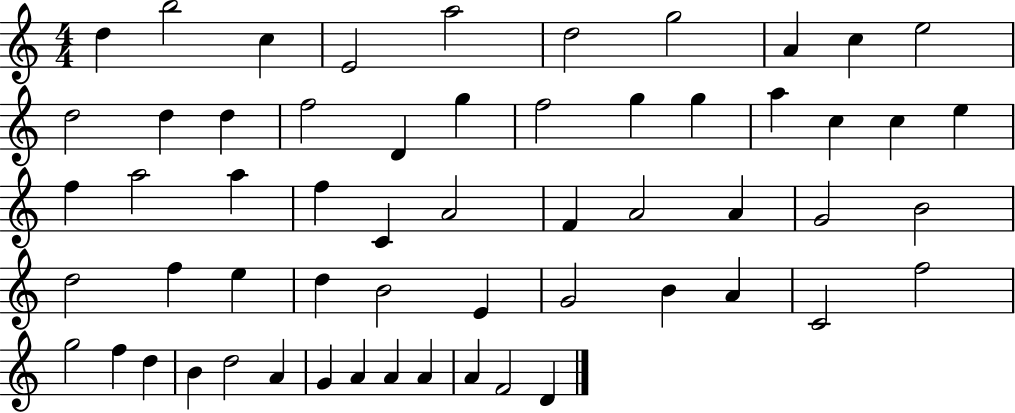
X:1
T:
M:4/4
L:1/8
K:C
d2 b4 c2 | E4 a4 | d4 g4 | A2 c2 e4 |
d4 d2 d2 | f4 D2 g2 | f4 g2 g2 | a2 c2 c2 e2 |
f2 a4 a2 | f2 C2 A4 | F2 A4 A2 | G4 B4 |
d4 f2 e2 | d2 B4 E2 | G4 B2 A2 | C4 f4 |
g4 f2 d2 | B2 d4 A2 | G2 A2 A2 A2 | A2 F4 D2 |]